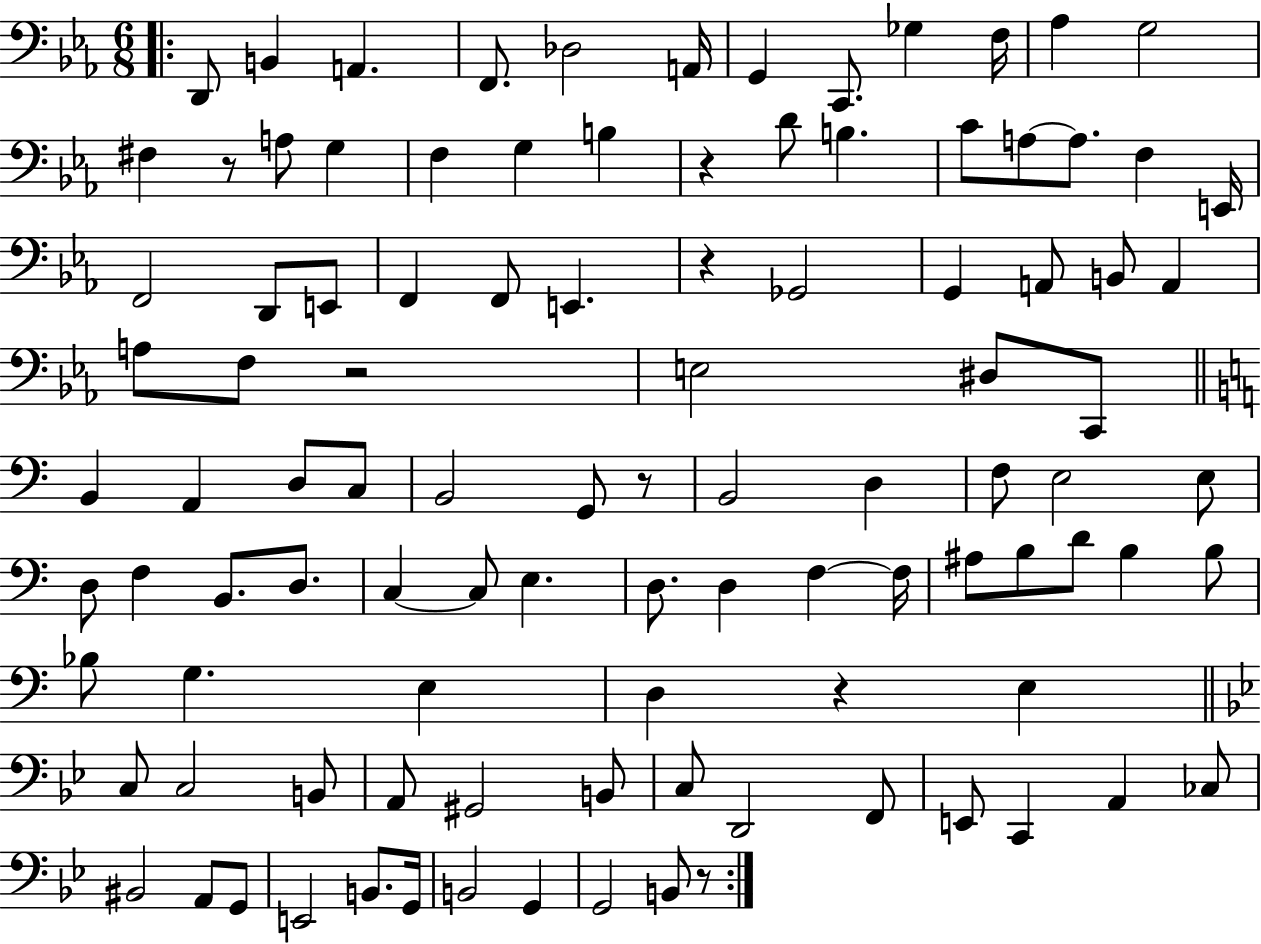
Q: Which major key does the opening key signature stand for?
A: Eb major